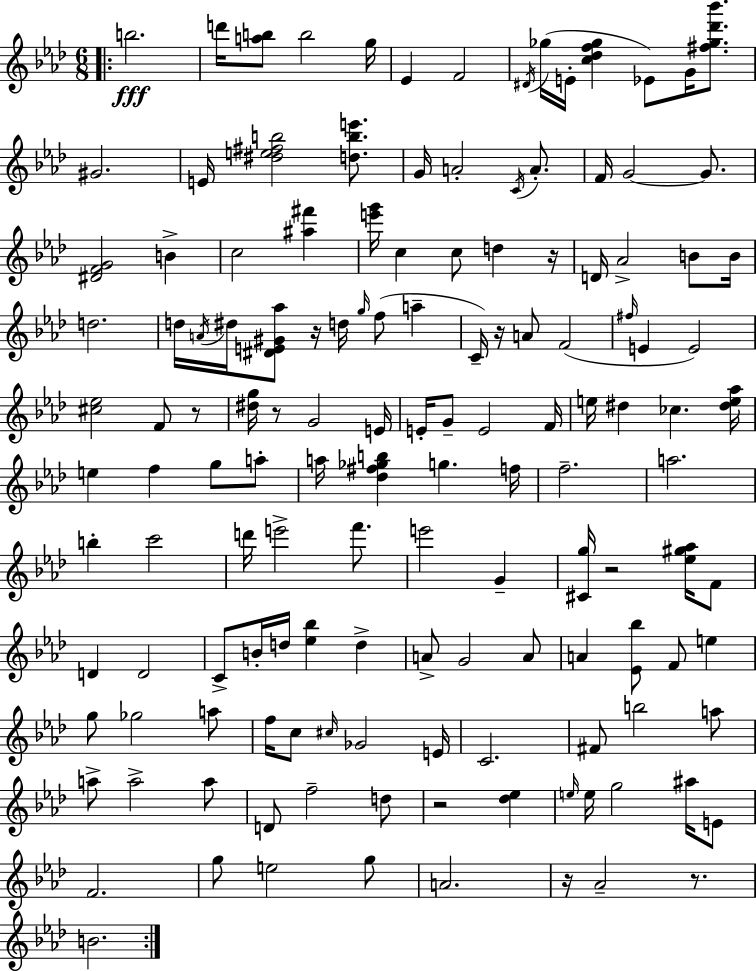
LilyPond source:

{
  \clef treble
  \numericTimeSignature
  \time 6/8
  \key f \minor
  \repeat volta 2 { \bar ".|:" b''2.\fff | d'''16 <a'' b''>8 b''2 g''16 | ees'4 f'2 | \acciaccatura { dis'16 }( ges''16 e'16-. <c'' des'' f'' ges''>4 ees'8) g'16 <fis'' ges'' des''' bes'''>8. | \break gis'2. | e'16 <dis'' e'' fis'' b''>2 <d'' b'' e'''>8. | g'16 a'2-. \acciaccatura { c'16 } a'8.-. | f'16 g'2~ g'8. | \break <dis' f' g'>2 b'4-> | c''2 <ais'' fis'''>4 | <e''' g'''>16 c''4 c''8 d''4 r16 | d'16 aes'2-> b'8 b'16 | \break d''2. | d''16 \acciaccatura { a'16 } dis''16 <dis' e' gis' aes''>8 r16 d''16 \grace { g''16 }( f''8 a''4-- | c'16--) r16 a'8 f'2( | \grace { fis''16 } e'4 e'2) | \break <cis'' ees''>2 f'8 r8 | <dis'' g''>16 r8 g'2 e'16 | e'16-. g'8-- e'2 f'16 | e''16 dis''4 ces''4. <dis'' e'' aes''>16 | \break e''4 f''4 g''8 a''8-. | a''16 <des'' fis'' ges'' b''>4 g''4. f''16 | f''2.-- | a''2. | \break b''4-. c'''2 | d'''16 e'''2-> f'''8. | e'''2 g'4-- | <cis' g''>16 r2 <ees'' gis'' aes''>16 f'8 | \break d'4 d'2 | c'8-> b'16-. d''16 <ees'' bes''>4 d''4-> | a'8-> g'2 a'8 | a'4 <ees' bes''>8 f'8 e''4 | \break g''8 ges''2 a''8 | f''16 c''8 \grace { cis''16 } ges'2 e'16 | c'2. | fis'8 b''2 a''8 | \break a''8-> a''2-> a''8 | d'8 f''2-- d''8 | r2 <des'' ees''>4 | \grace { e''16 } e''16 g''2 ais''16 e'8 | \break f'2. | g''8 e''2 g''8 | a'2. | r16 aes'2-- r8. | \break b'2. | }
}